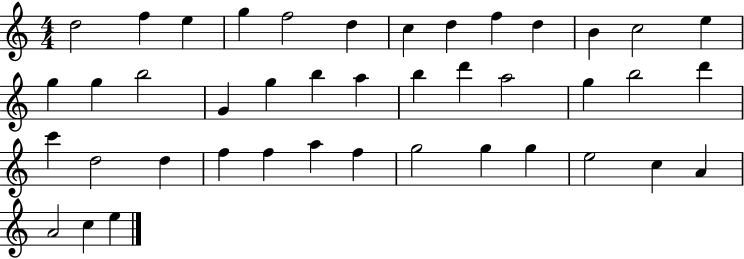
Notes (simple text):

D5/h F5/q E5/q G5/q F5/h D5/q C5/q D5/q F5/q D5/q B4/q C5/h E5/q G5/q G5/q B5/h G4/q G5/q B5/q A5/q B5/q D6/q A5/h G5/q B5/h D6/q C6/q D5/h D5/q F5/q F5/q A5/q F5/q G5/h G5/q G5/q E5/h C5/q A4/q A4/h C5/q E5/q